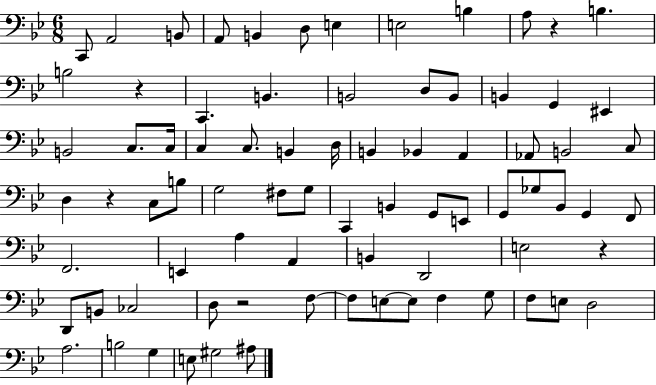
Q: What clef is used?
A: bass